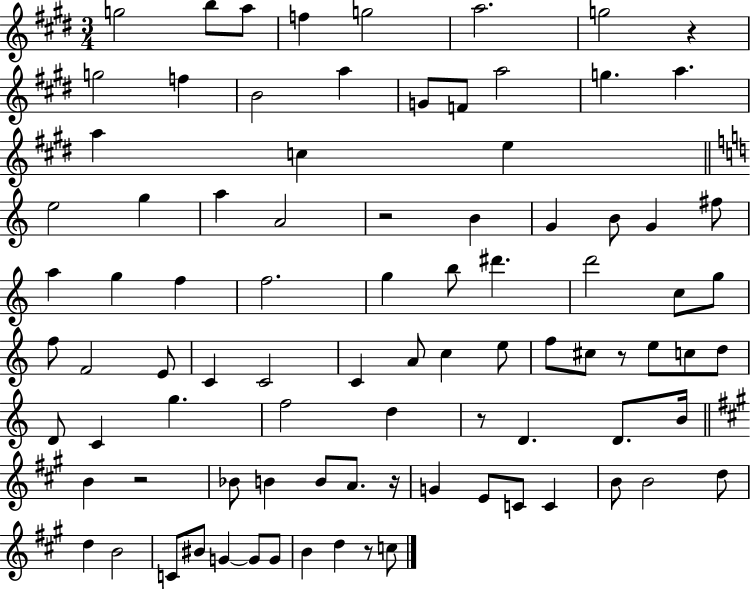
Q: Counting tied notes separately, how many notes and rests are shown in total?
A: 89